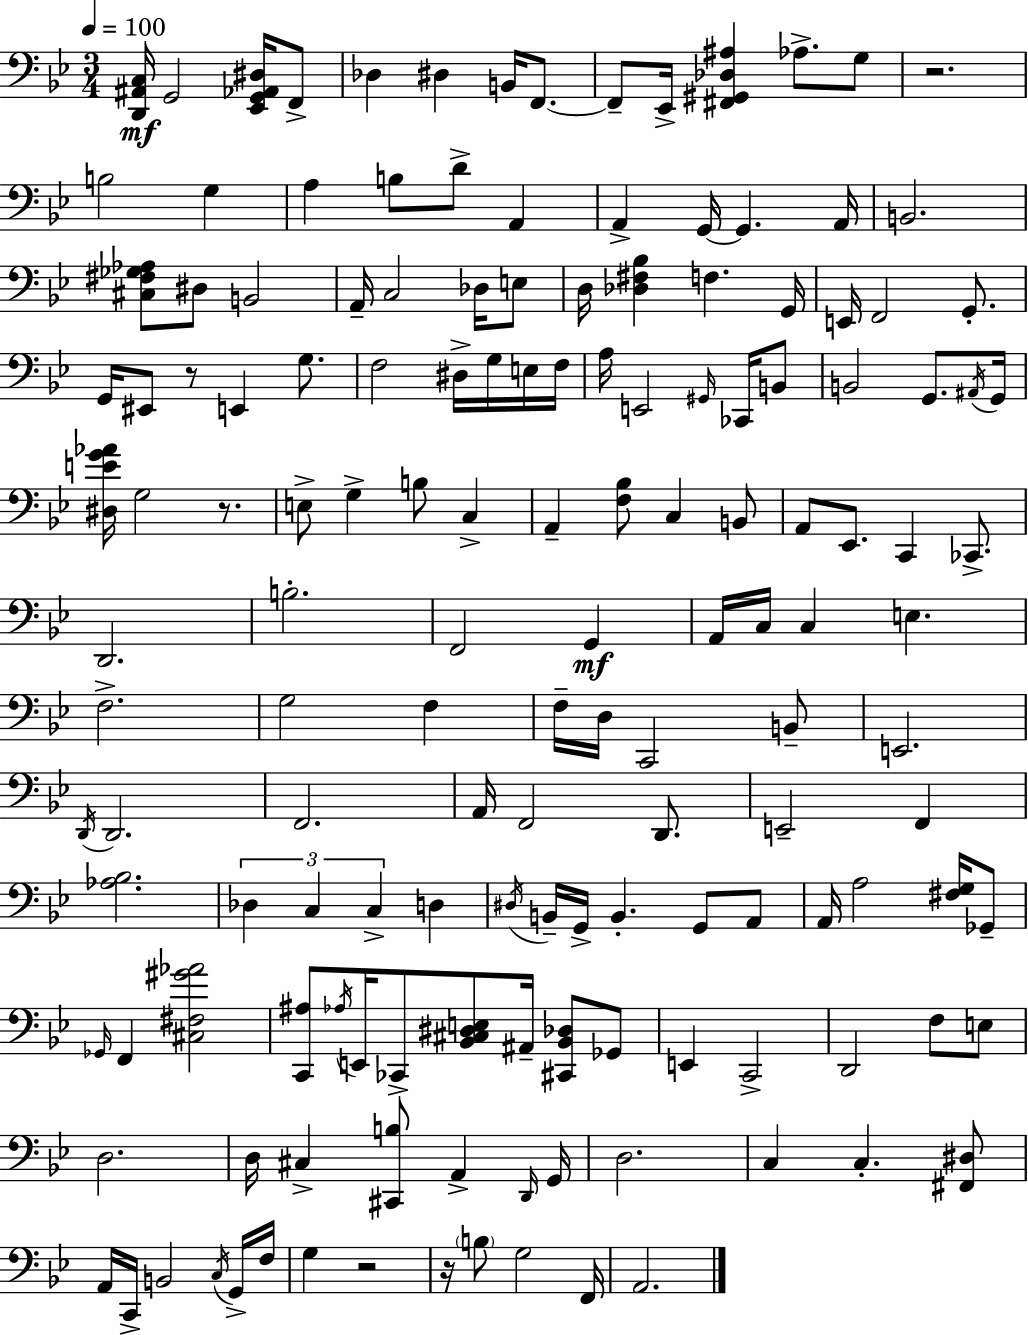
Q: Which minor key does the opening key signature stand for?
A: G minor